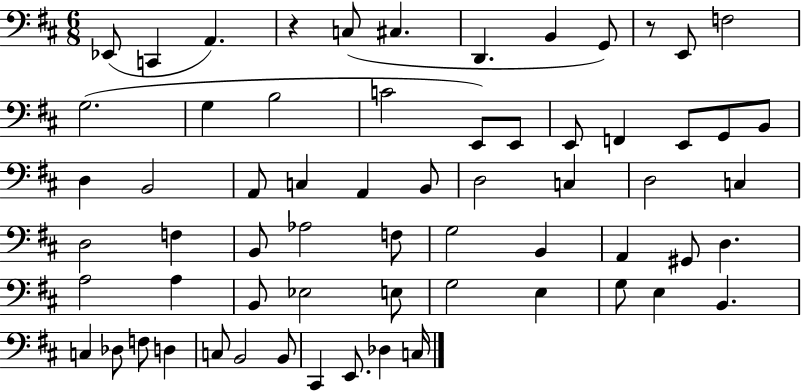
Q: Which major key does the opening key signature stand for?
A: D major